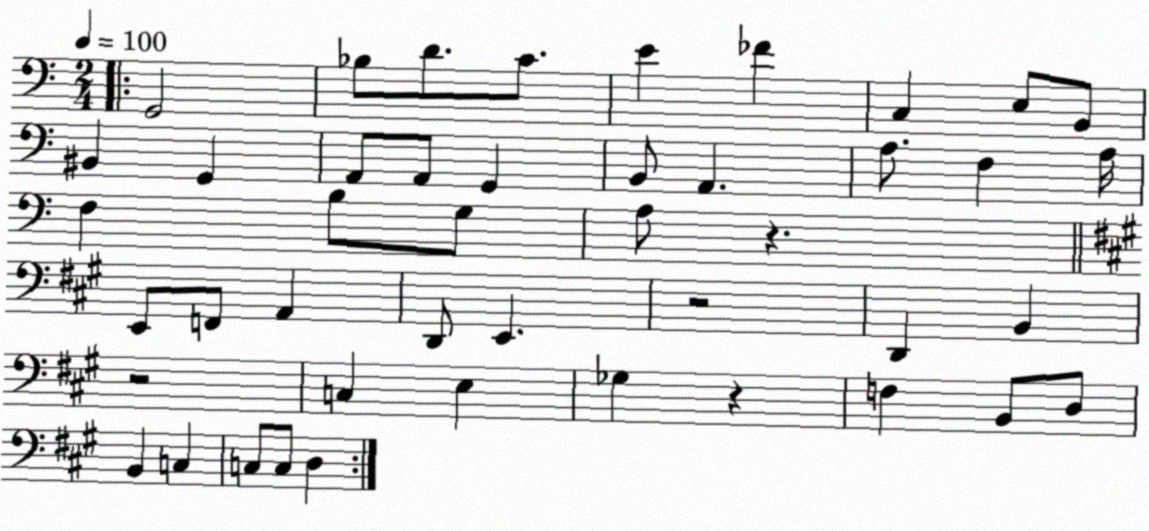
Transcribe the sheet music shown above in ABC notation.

X:1
T:
M:2/4
L:1/8
Q:1/4=100
K:C clef=bass
|: G,,4 | _B, D3/2 C3/2 | E2 _F2 | C,2 E, B,, |
^B,,2 G,,2 | A,, A,, G,,2 | B,, A,,3 | A,3/2 F,2 A,/2 |
F,2 B, G, | A, z3 ||
K:A clef=bass
E,, =F,, A,,2 | D,, E,,3 | z4 | D,,2 B,,2 |
z4 | =C,2 E,2 | _G,2 z2 | =F,2 B,, D, |
B,,2 =C,2 | =C, =C, D,2 :|